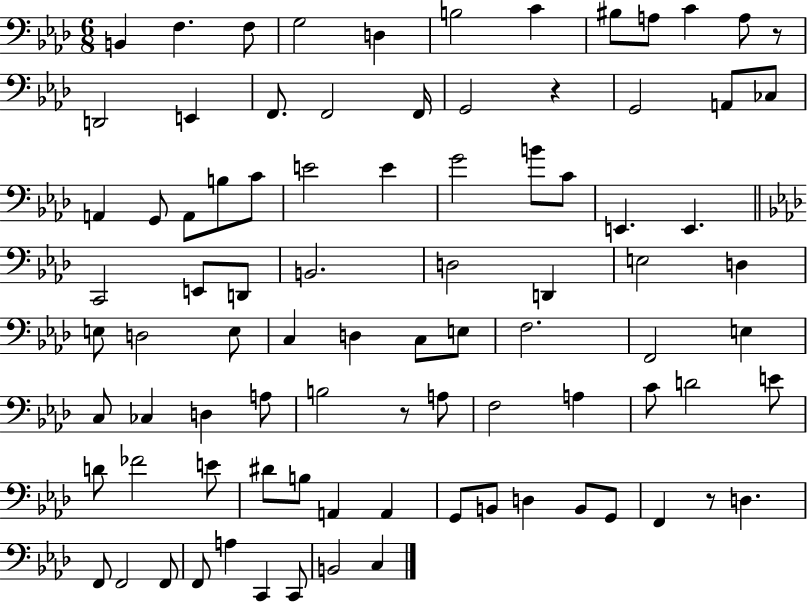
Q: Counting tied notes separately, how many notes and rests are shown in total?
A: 88